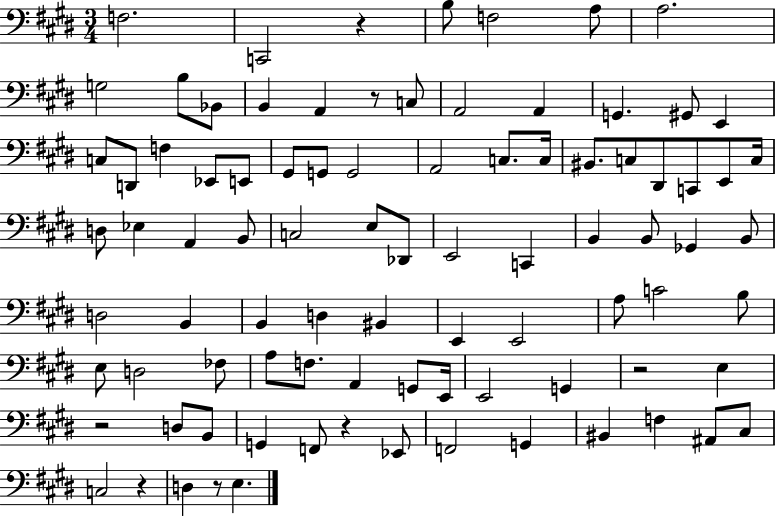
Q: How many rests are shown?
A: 7